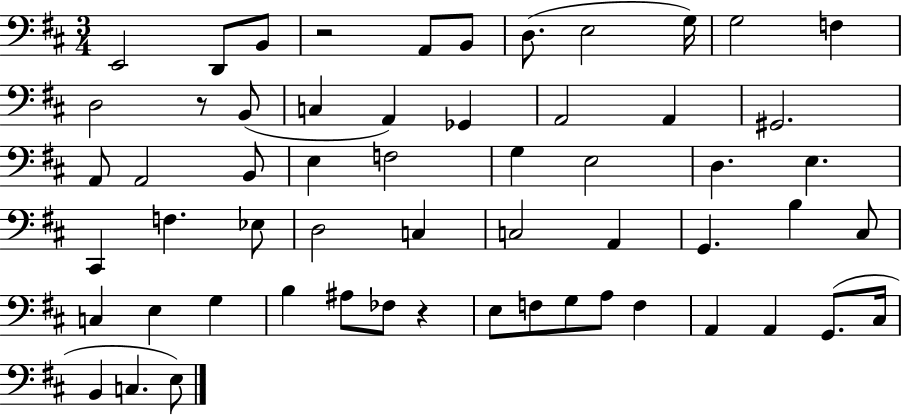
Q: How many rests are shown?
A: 3